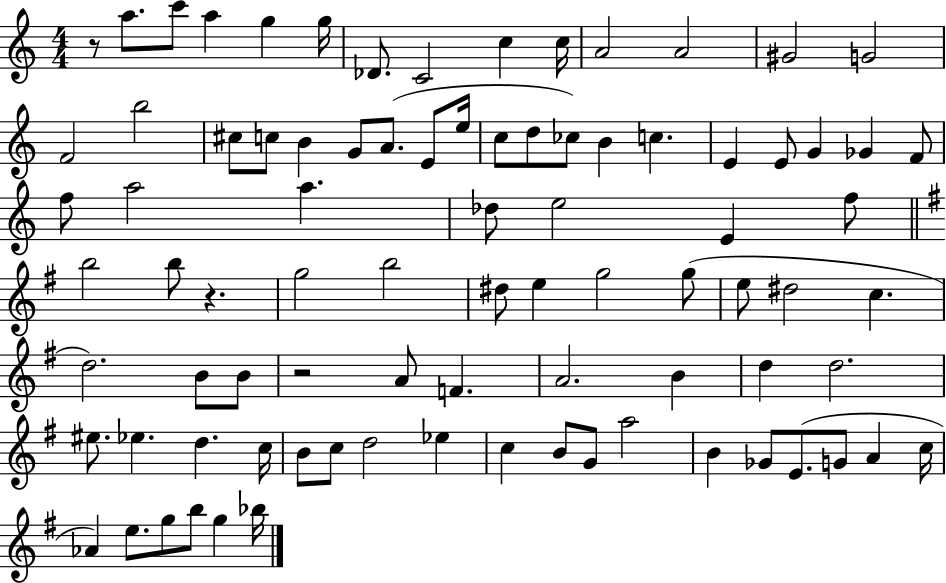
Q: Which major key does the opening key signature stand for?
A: C major